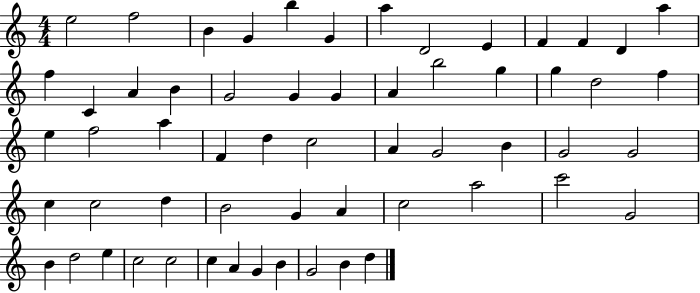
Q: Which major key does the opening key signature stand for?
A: C major